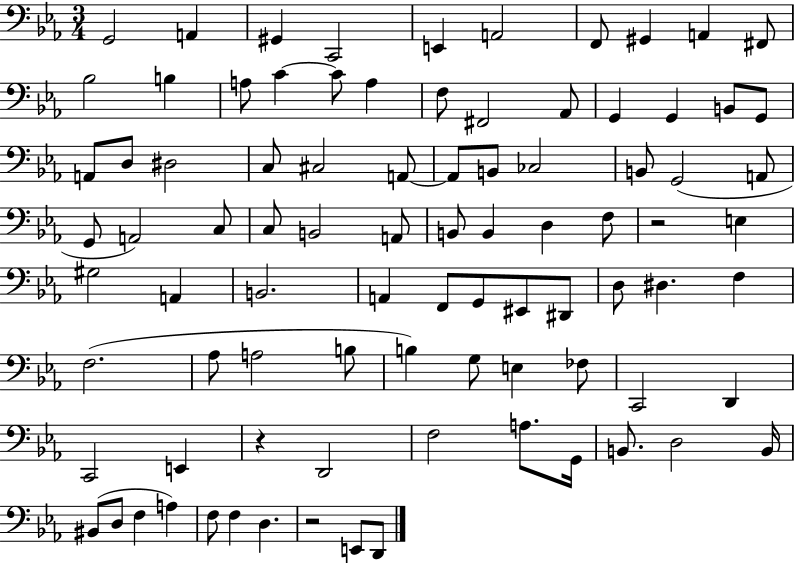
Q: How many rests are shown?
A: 3